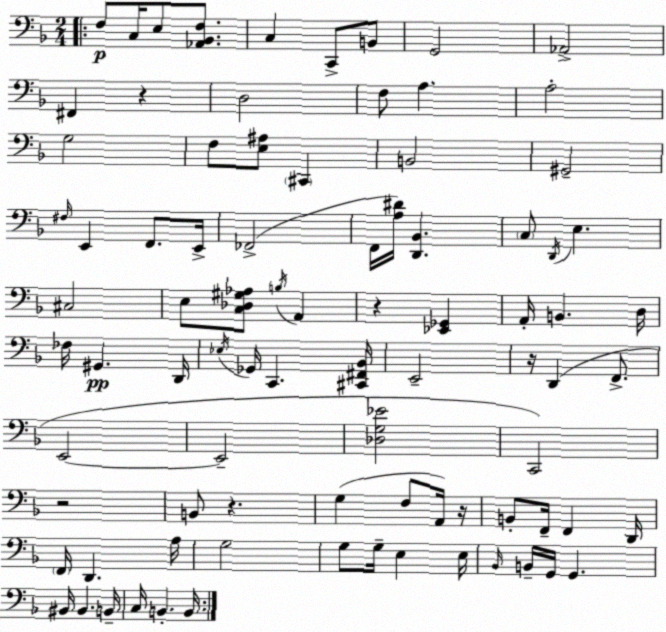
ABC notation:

X:1
T:
M:2/4
L:1/8
K:F clef=bass
|: !p!F, C,/2 E, [_A,,B,,F,]3/2 | C,2 !accent!C,, =B,, | G,,4 | !accent!_A,,4 |
^F,,2 z2 | D,4 | F, A,3 | .A,4 |
G,4 | F, [E,^A,] ^C,,2 | =B,,4 | !tenuto!^G,,4 |
{^F,/2} E,,2 =F,,3/2 !accent!E,,/2 | (!accent!_F,,4 | F,,/2 [A,^D]/2) [=D,,B,,]3 | C, {/D,,/2} E,3 |
^C,4 | E, [C,_D,^G,_A,] {/=B,/2} =A,,2 | z2 [_E,,_G,,]2 | .A,,/2 =B,,3 D,/2 |
_F,/2 !pp!^G,,3 D,,/2 | {/_E,/2} _G,,/2 C,,3 [^C,,^F,,B,,]/2 | !tenuto!E,,4 | z/2 (D,,2 !accent!F,,3/2 |
E,,4- | !tenuto!E,,4 | [_D,G,_E]4 | C,,4) |
z4 | =B,, z3 | (G,2 F, A,,/2) z/2 | .=B,, !tenuto!F,,/2 F,,2 D,,/2 |
F,,/2 D,,3 A,/2 | G,4 | G, !tenuto!G,/2 E,2 E,/2 | {B,,/2} !tenuto!=B,,/2 G,,/2 G,,3 |
^B,,/2 ^B,,3 !tenuto!=B,,/2 | C,/2 .=B,,3 =B,,/2 :|